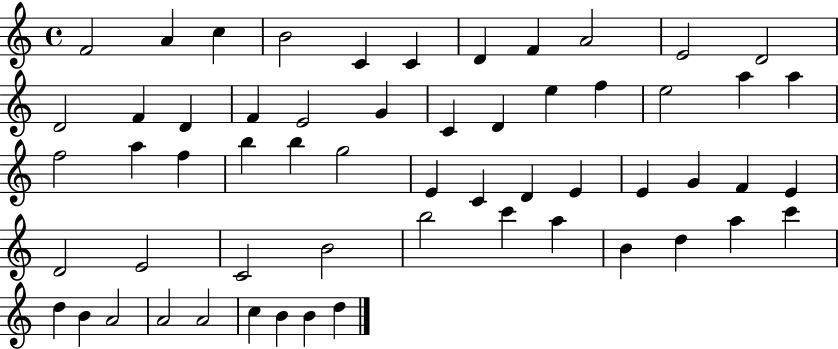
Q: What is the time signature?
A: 4/4